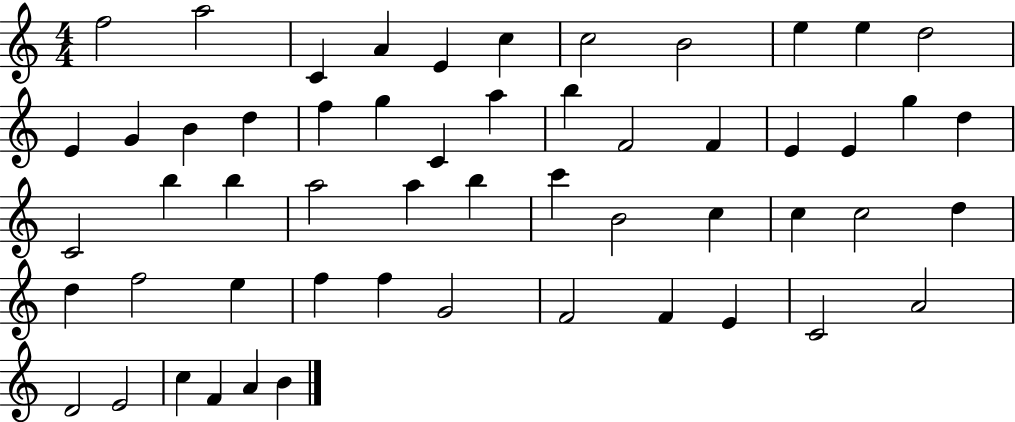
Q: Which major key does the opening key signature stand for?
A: C major